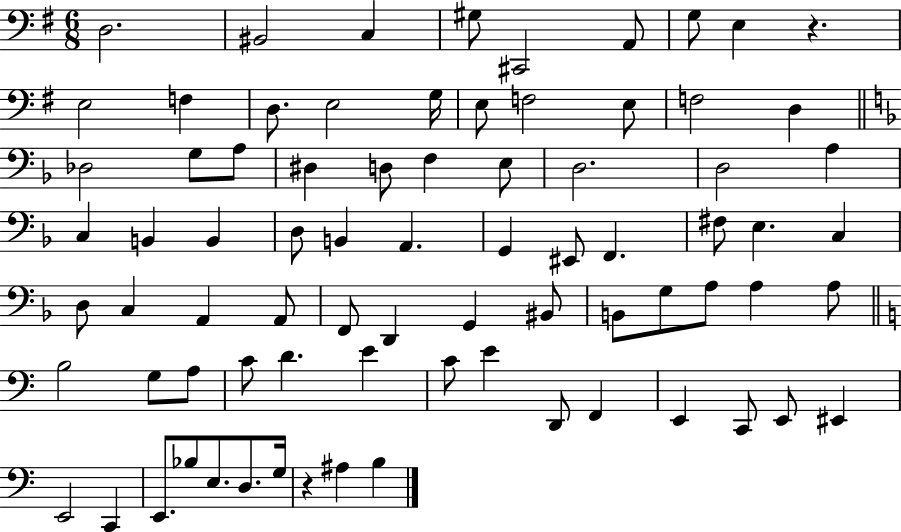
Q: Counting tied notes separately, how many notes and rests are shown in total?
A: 78